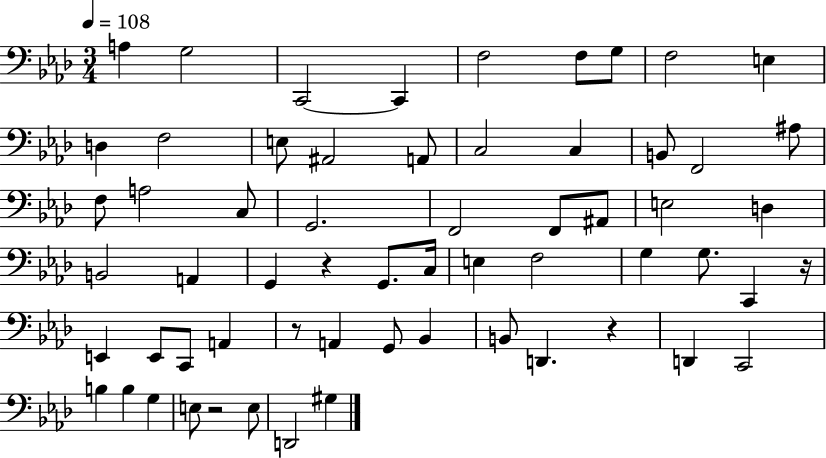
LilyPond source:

{
  \clef bass
  \numericTimeSignature
  \time 3/4
  \key aes \major
  \tempo 4 = 108
  a4 g2 | c,2~ c,4 | f2 f8 g8 | f2 e4 | \break d4 f2 | e8 ais,2 a,8 | c2 c4 | b,8 f,2 ais8 | \break f8 a2 c8 | g,2. | f,2 f,8 ais,8 | e2 d4 | \break b,2 a,4 | g,4 r4 g,8. c16 | e4 f2 | g4 g8. c,4 r16 | \break e,4 e,8 c,8 a,4 | r8 a,4 g,8 bes,4 | b,8 d,4. r4 | d,4 c,2 | \break b4 b4 g4 | e8 r2 e8 | d,2 gis4 | \bar "|."
}